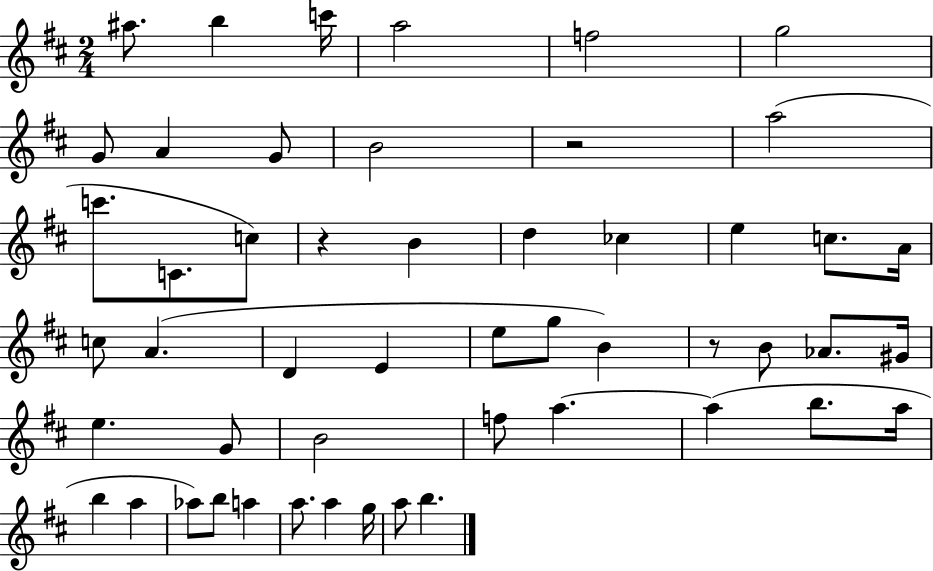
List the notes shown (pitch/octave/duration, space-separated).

A#5/e. B5/q C6/s A5/h F5/h G5/h G4/e A4/q G4/e B4/h R/h A5/h C6/e. C4/e. C5/e R/q B4/q D5/q Cb5/q E5/q C5/e. A4/s C5/e A4/q. D4/q E4/q E5/e G5/e B4/q R/e B4/e Ab4/e. G#4/s E5/q. G4/e B4/h F5/e A5/q. A5/q B5/e. A5/s B5/q A5/q Ab5/e B5/e A5/q A5/e. A5/q G5/s A5/e B5/q.